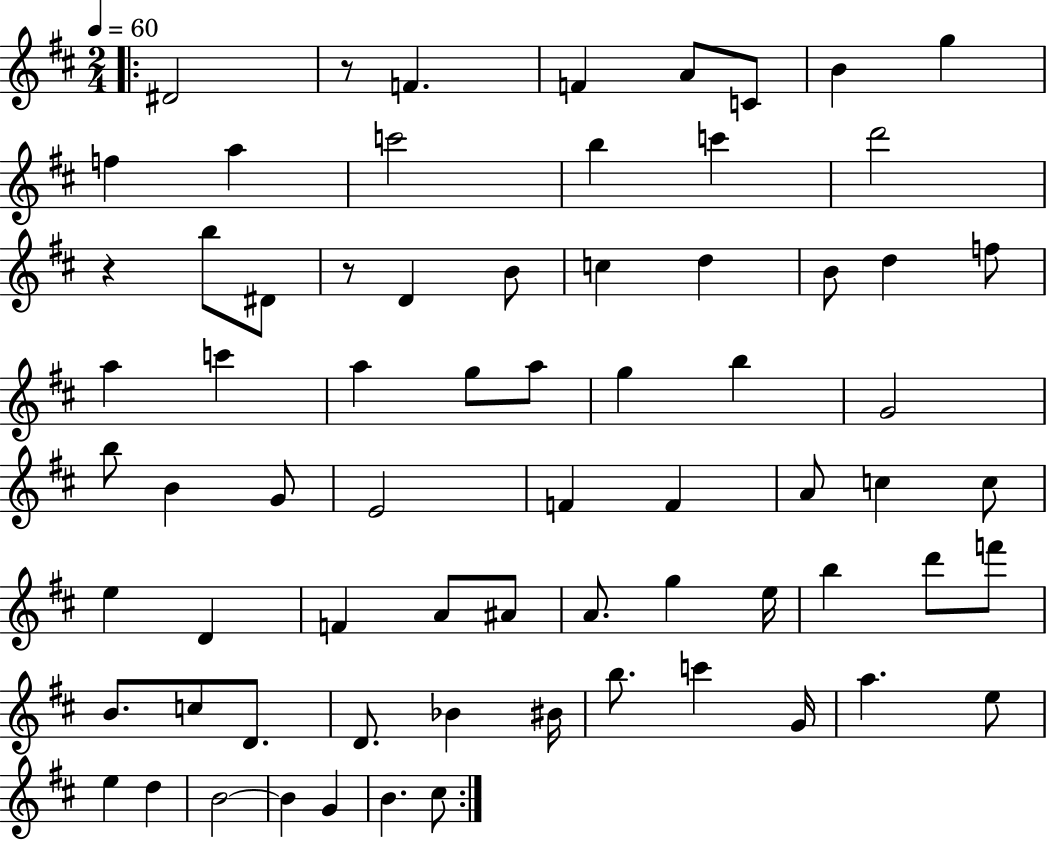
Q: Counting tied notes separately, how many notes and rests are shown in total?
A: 71